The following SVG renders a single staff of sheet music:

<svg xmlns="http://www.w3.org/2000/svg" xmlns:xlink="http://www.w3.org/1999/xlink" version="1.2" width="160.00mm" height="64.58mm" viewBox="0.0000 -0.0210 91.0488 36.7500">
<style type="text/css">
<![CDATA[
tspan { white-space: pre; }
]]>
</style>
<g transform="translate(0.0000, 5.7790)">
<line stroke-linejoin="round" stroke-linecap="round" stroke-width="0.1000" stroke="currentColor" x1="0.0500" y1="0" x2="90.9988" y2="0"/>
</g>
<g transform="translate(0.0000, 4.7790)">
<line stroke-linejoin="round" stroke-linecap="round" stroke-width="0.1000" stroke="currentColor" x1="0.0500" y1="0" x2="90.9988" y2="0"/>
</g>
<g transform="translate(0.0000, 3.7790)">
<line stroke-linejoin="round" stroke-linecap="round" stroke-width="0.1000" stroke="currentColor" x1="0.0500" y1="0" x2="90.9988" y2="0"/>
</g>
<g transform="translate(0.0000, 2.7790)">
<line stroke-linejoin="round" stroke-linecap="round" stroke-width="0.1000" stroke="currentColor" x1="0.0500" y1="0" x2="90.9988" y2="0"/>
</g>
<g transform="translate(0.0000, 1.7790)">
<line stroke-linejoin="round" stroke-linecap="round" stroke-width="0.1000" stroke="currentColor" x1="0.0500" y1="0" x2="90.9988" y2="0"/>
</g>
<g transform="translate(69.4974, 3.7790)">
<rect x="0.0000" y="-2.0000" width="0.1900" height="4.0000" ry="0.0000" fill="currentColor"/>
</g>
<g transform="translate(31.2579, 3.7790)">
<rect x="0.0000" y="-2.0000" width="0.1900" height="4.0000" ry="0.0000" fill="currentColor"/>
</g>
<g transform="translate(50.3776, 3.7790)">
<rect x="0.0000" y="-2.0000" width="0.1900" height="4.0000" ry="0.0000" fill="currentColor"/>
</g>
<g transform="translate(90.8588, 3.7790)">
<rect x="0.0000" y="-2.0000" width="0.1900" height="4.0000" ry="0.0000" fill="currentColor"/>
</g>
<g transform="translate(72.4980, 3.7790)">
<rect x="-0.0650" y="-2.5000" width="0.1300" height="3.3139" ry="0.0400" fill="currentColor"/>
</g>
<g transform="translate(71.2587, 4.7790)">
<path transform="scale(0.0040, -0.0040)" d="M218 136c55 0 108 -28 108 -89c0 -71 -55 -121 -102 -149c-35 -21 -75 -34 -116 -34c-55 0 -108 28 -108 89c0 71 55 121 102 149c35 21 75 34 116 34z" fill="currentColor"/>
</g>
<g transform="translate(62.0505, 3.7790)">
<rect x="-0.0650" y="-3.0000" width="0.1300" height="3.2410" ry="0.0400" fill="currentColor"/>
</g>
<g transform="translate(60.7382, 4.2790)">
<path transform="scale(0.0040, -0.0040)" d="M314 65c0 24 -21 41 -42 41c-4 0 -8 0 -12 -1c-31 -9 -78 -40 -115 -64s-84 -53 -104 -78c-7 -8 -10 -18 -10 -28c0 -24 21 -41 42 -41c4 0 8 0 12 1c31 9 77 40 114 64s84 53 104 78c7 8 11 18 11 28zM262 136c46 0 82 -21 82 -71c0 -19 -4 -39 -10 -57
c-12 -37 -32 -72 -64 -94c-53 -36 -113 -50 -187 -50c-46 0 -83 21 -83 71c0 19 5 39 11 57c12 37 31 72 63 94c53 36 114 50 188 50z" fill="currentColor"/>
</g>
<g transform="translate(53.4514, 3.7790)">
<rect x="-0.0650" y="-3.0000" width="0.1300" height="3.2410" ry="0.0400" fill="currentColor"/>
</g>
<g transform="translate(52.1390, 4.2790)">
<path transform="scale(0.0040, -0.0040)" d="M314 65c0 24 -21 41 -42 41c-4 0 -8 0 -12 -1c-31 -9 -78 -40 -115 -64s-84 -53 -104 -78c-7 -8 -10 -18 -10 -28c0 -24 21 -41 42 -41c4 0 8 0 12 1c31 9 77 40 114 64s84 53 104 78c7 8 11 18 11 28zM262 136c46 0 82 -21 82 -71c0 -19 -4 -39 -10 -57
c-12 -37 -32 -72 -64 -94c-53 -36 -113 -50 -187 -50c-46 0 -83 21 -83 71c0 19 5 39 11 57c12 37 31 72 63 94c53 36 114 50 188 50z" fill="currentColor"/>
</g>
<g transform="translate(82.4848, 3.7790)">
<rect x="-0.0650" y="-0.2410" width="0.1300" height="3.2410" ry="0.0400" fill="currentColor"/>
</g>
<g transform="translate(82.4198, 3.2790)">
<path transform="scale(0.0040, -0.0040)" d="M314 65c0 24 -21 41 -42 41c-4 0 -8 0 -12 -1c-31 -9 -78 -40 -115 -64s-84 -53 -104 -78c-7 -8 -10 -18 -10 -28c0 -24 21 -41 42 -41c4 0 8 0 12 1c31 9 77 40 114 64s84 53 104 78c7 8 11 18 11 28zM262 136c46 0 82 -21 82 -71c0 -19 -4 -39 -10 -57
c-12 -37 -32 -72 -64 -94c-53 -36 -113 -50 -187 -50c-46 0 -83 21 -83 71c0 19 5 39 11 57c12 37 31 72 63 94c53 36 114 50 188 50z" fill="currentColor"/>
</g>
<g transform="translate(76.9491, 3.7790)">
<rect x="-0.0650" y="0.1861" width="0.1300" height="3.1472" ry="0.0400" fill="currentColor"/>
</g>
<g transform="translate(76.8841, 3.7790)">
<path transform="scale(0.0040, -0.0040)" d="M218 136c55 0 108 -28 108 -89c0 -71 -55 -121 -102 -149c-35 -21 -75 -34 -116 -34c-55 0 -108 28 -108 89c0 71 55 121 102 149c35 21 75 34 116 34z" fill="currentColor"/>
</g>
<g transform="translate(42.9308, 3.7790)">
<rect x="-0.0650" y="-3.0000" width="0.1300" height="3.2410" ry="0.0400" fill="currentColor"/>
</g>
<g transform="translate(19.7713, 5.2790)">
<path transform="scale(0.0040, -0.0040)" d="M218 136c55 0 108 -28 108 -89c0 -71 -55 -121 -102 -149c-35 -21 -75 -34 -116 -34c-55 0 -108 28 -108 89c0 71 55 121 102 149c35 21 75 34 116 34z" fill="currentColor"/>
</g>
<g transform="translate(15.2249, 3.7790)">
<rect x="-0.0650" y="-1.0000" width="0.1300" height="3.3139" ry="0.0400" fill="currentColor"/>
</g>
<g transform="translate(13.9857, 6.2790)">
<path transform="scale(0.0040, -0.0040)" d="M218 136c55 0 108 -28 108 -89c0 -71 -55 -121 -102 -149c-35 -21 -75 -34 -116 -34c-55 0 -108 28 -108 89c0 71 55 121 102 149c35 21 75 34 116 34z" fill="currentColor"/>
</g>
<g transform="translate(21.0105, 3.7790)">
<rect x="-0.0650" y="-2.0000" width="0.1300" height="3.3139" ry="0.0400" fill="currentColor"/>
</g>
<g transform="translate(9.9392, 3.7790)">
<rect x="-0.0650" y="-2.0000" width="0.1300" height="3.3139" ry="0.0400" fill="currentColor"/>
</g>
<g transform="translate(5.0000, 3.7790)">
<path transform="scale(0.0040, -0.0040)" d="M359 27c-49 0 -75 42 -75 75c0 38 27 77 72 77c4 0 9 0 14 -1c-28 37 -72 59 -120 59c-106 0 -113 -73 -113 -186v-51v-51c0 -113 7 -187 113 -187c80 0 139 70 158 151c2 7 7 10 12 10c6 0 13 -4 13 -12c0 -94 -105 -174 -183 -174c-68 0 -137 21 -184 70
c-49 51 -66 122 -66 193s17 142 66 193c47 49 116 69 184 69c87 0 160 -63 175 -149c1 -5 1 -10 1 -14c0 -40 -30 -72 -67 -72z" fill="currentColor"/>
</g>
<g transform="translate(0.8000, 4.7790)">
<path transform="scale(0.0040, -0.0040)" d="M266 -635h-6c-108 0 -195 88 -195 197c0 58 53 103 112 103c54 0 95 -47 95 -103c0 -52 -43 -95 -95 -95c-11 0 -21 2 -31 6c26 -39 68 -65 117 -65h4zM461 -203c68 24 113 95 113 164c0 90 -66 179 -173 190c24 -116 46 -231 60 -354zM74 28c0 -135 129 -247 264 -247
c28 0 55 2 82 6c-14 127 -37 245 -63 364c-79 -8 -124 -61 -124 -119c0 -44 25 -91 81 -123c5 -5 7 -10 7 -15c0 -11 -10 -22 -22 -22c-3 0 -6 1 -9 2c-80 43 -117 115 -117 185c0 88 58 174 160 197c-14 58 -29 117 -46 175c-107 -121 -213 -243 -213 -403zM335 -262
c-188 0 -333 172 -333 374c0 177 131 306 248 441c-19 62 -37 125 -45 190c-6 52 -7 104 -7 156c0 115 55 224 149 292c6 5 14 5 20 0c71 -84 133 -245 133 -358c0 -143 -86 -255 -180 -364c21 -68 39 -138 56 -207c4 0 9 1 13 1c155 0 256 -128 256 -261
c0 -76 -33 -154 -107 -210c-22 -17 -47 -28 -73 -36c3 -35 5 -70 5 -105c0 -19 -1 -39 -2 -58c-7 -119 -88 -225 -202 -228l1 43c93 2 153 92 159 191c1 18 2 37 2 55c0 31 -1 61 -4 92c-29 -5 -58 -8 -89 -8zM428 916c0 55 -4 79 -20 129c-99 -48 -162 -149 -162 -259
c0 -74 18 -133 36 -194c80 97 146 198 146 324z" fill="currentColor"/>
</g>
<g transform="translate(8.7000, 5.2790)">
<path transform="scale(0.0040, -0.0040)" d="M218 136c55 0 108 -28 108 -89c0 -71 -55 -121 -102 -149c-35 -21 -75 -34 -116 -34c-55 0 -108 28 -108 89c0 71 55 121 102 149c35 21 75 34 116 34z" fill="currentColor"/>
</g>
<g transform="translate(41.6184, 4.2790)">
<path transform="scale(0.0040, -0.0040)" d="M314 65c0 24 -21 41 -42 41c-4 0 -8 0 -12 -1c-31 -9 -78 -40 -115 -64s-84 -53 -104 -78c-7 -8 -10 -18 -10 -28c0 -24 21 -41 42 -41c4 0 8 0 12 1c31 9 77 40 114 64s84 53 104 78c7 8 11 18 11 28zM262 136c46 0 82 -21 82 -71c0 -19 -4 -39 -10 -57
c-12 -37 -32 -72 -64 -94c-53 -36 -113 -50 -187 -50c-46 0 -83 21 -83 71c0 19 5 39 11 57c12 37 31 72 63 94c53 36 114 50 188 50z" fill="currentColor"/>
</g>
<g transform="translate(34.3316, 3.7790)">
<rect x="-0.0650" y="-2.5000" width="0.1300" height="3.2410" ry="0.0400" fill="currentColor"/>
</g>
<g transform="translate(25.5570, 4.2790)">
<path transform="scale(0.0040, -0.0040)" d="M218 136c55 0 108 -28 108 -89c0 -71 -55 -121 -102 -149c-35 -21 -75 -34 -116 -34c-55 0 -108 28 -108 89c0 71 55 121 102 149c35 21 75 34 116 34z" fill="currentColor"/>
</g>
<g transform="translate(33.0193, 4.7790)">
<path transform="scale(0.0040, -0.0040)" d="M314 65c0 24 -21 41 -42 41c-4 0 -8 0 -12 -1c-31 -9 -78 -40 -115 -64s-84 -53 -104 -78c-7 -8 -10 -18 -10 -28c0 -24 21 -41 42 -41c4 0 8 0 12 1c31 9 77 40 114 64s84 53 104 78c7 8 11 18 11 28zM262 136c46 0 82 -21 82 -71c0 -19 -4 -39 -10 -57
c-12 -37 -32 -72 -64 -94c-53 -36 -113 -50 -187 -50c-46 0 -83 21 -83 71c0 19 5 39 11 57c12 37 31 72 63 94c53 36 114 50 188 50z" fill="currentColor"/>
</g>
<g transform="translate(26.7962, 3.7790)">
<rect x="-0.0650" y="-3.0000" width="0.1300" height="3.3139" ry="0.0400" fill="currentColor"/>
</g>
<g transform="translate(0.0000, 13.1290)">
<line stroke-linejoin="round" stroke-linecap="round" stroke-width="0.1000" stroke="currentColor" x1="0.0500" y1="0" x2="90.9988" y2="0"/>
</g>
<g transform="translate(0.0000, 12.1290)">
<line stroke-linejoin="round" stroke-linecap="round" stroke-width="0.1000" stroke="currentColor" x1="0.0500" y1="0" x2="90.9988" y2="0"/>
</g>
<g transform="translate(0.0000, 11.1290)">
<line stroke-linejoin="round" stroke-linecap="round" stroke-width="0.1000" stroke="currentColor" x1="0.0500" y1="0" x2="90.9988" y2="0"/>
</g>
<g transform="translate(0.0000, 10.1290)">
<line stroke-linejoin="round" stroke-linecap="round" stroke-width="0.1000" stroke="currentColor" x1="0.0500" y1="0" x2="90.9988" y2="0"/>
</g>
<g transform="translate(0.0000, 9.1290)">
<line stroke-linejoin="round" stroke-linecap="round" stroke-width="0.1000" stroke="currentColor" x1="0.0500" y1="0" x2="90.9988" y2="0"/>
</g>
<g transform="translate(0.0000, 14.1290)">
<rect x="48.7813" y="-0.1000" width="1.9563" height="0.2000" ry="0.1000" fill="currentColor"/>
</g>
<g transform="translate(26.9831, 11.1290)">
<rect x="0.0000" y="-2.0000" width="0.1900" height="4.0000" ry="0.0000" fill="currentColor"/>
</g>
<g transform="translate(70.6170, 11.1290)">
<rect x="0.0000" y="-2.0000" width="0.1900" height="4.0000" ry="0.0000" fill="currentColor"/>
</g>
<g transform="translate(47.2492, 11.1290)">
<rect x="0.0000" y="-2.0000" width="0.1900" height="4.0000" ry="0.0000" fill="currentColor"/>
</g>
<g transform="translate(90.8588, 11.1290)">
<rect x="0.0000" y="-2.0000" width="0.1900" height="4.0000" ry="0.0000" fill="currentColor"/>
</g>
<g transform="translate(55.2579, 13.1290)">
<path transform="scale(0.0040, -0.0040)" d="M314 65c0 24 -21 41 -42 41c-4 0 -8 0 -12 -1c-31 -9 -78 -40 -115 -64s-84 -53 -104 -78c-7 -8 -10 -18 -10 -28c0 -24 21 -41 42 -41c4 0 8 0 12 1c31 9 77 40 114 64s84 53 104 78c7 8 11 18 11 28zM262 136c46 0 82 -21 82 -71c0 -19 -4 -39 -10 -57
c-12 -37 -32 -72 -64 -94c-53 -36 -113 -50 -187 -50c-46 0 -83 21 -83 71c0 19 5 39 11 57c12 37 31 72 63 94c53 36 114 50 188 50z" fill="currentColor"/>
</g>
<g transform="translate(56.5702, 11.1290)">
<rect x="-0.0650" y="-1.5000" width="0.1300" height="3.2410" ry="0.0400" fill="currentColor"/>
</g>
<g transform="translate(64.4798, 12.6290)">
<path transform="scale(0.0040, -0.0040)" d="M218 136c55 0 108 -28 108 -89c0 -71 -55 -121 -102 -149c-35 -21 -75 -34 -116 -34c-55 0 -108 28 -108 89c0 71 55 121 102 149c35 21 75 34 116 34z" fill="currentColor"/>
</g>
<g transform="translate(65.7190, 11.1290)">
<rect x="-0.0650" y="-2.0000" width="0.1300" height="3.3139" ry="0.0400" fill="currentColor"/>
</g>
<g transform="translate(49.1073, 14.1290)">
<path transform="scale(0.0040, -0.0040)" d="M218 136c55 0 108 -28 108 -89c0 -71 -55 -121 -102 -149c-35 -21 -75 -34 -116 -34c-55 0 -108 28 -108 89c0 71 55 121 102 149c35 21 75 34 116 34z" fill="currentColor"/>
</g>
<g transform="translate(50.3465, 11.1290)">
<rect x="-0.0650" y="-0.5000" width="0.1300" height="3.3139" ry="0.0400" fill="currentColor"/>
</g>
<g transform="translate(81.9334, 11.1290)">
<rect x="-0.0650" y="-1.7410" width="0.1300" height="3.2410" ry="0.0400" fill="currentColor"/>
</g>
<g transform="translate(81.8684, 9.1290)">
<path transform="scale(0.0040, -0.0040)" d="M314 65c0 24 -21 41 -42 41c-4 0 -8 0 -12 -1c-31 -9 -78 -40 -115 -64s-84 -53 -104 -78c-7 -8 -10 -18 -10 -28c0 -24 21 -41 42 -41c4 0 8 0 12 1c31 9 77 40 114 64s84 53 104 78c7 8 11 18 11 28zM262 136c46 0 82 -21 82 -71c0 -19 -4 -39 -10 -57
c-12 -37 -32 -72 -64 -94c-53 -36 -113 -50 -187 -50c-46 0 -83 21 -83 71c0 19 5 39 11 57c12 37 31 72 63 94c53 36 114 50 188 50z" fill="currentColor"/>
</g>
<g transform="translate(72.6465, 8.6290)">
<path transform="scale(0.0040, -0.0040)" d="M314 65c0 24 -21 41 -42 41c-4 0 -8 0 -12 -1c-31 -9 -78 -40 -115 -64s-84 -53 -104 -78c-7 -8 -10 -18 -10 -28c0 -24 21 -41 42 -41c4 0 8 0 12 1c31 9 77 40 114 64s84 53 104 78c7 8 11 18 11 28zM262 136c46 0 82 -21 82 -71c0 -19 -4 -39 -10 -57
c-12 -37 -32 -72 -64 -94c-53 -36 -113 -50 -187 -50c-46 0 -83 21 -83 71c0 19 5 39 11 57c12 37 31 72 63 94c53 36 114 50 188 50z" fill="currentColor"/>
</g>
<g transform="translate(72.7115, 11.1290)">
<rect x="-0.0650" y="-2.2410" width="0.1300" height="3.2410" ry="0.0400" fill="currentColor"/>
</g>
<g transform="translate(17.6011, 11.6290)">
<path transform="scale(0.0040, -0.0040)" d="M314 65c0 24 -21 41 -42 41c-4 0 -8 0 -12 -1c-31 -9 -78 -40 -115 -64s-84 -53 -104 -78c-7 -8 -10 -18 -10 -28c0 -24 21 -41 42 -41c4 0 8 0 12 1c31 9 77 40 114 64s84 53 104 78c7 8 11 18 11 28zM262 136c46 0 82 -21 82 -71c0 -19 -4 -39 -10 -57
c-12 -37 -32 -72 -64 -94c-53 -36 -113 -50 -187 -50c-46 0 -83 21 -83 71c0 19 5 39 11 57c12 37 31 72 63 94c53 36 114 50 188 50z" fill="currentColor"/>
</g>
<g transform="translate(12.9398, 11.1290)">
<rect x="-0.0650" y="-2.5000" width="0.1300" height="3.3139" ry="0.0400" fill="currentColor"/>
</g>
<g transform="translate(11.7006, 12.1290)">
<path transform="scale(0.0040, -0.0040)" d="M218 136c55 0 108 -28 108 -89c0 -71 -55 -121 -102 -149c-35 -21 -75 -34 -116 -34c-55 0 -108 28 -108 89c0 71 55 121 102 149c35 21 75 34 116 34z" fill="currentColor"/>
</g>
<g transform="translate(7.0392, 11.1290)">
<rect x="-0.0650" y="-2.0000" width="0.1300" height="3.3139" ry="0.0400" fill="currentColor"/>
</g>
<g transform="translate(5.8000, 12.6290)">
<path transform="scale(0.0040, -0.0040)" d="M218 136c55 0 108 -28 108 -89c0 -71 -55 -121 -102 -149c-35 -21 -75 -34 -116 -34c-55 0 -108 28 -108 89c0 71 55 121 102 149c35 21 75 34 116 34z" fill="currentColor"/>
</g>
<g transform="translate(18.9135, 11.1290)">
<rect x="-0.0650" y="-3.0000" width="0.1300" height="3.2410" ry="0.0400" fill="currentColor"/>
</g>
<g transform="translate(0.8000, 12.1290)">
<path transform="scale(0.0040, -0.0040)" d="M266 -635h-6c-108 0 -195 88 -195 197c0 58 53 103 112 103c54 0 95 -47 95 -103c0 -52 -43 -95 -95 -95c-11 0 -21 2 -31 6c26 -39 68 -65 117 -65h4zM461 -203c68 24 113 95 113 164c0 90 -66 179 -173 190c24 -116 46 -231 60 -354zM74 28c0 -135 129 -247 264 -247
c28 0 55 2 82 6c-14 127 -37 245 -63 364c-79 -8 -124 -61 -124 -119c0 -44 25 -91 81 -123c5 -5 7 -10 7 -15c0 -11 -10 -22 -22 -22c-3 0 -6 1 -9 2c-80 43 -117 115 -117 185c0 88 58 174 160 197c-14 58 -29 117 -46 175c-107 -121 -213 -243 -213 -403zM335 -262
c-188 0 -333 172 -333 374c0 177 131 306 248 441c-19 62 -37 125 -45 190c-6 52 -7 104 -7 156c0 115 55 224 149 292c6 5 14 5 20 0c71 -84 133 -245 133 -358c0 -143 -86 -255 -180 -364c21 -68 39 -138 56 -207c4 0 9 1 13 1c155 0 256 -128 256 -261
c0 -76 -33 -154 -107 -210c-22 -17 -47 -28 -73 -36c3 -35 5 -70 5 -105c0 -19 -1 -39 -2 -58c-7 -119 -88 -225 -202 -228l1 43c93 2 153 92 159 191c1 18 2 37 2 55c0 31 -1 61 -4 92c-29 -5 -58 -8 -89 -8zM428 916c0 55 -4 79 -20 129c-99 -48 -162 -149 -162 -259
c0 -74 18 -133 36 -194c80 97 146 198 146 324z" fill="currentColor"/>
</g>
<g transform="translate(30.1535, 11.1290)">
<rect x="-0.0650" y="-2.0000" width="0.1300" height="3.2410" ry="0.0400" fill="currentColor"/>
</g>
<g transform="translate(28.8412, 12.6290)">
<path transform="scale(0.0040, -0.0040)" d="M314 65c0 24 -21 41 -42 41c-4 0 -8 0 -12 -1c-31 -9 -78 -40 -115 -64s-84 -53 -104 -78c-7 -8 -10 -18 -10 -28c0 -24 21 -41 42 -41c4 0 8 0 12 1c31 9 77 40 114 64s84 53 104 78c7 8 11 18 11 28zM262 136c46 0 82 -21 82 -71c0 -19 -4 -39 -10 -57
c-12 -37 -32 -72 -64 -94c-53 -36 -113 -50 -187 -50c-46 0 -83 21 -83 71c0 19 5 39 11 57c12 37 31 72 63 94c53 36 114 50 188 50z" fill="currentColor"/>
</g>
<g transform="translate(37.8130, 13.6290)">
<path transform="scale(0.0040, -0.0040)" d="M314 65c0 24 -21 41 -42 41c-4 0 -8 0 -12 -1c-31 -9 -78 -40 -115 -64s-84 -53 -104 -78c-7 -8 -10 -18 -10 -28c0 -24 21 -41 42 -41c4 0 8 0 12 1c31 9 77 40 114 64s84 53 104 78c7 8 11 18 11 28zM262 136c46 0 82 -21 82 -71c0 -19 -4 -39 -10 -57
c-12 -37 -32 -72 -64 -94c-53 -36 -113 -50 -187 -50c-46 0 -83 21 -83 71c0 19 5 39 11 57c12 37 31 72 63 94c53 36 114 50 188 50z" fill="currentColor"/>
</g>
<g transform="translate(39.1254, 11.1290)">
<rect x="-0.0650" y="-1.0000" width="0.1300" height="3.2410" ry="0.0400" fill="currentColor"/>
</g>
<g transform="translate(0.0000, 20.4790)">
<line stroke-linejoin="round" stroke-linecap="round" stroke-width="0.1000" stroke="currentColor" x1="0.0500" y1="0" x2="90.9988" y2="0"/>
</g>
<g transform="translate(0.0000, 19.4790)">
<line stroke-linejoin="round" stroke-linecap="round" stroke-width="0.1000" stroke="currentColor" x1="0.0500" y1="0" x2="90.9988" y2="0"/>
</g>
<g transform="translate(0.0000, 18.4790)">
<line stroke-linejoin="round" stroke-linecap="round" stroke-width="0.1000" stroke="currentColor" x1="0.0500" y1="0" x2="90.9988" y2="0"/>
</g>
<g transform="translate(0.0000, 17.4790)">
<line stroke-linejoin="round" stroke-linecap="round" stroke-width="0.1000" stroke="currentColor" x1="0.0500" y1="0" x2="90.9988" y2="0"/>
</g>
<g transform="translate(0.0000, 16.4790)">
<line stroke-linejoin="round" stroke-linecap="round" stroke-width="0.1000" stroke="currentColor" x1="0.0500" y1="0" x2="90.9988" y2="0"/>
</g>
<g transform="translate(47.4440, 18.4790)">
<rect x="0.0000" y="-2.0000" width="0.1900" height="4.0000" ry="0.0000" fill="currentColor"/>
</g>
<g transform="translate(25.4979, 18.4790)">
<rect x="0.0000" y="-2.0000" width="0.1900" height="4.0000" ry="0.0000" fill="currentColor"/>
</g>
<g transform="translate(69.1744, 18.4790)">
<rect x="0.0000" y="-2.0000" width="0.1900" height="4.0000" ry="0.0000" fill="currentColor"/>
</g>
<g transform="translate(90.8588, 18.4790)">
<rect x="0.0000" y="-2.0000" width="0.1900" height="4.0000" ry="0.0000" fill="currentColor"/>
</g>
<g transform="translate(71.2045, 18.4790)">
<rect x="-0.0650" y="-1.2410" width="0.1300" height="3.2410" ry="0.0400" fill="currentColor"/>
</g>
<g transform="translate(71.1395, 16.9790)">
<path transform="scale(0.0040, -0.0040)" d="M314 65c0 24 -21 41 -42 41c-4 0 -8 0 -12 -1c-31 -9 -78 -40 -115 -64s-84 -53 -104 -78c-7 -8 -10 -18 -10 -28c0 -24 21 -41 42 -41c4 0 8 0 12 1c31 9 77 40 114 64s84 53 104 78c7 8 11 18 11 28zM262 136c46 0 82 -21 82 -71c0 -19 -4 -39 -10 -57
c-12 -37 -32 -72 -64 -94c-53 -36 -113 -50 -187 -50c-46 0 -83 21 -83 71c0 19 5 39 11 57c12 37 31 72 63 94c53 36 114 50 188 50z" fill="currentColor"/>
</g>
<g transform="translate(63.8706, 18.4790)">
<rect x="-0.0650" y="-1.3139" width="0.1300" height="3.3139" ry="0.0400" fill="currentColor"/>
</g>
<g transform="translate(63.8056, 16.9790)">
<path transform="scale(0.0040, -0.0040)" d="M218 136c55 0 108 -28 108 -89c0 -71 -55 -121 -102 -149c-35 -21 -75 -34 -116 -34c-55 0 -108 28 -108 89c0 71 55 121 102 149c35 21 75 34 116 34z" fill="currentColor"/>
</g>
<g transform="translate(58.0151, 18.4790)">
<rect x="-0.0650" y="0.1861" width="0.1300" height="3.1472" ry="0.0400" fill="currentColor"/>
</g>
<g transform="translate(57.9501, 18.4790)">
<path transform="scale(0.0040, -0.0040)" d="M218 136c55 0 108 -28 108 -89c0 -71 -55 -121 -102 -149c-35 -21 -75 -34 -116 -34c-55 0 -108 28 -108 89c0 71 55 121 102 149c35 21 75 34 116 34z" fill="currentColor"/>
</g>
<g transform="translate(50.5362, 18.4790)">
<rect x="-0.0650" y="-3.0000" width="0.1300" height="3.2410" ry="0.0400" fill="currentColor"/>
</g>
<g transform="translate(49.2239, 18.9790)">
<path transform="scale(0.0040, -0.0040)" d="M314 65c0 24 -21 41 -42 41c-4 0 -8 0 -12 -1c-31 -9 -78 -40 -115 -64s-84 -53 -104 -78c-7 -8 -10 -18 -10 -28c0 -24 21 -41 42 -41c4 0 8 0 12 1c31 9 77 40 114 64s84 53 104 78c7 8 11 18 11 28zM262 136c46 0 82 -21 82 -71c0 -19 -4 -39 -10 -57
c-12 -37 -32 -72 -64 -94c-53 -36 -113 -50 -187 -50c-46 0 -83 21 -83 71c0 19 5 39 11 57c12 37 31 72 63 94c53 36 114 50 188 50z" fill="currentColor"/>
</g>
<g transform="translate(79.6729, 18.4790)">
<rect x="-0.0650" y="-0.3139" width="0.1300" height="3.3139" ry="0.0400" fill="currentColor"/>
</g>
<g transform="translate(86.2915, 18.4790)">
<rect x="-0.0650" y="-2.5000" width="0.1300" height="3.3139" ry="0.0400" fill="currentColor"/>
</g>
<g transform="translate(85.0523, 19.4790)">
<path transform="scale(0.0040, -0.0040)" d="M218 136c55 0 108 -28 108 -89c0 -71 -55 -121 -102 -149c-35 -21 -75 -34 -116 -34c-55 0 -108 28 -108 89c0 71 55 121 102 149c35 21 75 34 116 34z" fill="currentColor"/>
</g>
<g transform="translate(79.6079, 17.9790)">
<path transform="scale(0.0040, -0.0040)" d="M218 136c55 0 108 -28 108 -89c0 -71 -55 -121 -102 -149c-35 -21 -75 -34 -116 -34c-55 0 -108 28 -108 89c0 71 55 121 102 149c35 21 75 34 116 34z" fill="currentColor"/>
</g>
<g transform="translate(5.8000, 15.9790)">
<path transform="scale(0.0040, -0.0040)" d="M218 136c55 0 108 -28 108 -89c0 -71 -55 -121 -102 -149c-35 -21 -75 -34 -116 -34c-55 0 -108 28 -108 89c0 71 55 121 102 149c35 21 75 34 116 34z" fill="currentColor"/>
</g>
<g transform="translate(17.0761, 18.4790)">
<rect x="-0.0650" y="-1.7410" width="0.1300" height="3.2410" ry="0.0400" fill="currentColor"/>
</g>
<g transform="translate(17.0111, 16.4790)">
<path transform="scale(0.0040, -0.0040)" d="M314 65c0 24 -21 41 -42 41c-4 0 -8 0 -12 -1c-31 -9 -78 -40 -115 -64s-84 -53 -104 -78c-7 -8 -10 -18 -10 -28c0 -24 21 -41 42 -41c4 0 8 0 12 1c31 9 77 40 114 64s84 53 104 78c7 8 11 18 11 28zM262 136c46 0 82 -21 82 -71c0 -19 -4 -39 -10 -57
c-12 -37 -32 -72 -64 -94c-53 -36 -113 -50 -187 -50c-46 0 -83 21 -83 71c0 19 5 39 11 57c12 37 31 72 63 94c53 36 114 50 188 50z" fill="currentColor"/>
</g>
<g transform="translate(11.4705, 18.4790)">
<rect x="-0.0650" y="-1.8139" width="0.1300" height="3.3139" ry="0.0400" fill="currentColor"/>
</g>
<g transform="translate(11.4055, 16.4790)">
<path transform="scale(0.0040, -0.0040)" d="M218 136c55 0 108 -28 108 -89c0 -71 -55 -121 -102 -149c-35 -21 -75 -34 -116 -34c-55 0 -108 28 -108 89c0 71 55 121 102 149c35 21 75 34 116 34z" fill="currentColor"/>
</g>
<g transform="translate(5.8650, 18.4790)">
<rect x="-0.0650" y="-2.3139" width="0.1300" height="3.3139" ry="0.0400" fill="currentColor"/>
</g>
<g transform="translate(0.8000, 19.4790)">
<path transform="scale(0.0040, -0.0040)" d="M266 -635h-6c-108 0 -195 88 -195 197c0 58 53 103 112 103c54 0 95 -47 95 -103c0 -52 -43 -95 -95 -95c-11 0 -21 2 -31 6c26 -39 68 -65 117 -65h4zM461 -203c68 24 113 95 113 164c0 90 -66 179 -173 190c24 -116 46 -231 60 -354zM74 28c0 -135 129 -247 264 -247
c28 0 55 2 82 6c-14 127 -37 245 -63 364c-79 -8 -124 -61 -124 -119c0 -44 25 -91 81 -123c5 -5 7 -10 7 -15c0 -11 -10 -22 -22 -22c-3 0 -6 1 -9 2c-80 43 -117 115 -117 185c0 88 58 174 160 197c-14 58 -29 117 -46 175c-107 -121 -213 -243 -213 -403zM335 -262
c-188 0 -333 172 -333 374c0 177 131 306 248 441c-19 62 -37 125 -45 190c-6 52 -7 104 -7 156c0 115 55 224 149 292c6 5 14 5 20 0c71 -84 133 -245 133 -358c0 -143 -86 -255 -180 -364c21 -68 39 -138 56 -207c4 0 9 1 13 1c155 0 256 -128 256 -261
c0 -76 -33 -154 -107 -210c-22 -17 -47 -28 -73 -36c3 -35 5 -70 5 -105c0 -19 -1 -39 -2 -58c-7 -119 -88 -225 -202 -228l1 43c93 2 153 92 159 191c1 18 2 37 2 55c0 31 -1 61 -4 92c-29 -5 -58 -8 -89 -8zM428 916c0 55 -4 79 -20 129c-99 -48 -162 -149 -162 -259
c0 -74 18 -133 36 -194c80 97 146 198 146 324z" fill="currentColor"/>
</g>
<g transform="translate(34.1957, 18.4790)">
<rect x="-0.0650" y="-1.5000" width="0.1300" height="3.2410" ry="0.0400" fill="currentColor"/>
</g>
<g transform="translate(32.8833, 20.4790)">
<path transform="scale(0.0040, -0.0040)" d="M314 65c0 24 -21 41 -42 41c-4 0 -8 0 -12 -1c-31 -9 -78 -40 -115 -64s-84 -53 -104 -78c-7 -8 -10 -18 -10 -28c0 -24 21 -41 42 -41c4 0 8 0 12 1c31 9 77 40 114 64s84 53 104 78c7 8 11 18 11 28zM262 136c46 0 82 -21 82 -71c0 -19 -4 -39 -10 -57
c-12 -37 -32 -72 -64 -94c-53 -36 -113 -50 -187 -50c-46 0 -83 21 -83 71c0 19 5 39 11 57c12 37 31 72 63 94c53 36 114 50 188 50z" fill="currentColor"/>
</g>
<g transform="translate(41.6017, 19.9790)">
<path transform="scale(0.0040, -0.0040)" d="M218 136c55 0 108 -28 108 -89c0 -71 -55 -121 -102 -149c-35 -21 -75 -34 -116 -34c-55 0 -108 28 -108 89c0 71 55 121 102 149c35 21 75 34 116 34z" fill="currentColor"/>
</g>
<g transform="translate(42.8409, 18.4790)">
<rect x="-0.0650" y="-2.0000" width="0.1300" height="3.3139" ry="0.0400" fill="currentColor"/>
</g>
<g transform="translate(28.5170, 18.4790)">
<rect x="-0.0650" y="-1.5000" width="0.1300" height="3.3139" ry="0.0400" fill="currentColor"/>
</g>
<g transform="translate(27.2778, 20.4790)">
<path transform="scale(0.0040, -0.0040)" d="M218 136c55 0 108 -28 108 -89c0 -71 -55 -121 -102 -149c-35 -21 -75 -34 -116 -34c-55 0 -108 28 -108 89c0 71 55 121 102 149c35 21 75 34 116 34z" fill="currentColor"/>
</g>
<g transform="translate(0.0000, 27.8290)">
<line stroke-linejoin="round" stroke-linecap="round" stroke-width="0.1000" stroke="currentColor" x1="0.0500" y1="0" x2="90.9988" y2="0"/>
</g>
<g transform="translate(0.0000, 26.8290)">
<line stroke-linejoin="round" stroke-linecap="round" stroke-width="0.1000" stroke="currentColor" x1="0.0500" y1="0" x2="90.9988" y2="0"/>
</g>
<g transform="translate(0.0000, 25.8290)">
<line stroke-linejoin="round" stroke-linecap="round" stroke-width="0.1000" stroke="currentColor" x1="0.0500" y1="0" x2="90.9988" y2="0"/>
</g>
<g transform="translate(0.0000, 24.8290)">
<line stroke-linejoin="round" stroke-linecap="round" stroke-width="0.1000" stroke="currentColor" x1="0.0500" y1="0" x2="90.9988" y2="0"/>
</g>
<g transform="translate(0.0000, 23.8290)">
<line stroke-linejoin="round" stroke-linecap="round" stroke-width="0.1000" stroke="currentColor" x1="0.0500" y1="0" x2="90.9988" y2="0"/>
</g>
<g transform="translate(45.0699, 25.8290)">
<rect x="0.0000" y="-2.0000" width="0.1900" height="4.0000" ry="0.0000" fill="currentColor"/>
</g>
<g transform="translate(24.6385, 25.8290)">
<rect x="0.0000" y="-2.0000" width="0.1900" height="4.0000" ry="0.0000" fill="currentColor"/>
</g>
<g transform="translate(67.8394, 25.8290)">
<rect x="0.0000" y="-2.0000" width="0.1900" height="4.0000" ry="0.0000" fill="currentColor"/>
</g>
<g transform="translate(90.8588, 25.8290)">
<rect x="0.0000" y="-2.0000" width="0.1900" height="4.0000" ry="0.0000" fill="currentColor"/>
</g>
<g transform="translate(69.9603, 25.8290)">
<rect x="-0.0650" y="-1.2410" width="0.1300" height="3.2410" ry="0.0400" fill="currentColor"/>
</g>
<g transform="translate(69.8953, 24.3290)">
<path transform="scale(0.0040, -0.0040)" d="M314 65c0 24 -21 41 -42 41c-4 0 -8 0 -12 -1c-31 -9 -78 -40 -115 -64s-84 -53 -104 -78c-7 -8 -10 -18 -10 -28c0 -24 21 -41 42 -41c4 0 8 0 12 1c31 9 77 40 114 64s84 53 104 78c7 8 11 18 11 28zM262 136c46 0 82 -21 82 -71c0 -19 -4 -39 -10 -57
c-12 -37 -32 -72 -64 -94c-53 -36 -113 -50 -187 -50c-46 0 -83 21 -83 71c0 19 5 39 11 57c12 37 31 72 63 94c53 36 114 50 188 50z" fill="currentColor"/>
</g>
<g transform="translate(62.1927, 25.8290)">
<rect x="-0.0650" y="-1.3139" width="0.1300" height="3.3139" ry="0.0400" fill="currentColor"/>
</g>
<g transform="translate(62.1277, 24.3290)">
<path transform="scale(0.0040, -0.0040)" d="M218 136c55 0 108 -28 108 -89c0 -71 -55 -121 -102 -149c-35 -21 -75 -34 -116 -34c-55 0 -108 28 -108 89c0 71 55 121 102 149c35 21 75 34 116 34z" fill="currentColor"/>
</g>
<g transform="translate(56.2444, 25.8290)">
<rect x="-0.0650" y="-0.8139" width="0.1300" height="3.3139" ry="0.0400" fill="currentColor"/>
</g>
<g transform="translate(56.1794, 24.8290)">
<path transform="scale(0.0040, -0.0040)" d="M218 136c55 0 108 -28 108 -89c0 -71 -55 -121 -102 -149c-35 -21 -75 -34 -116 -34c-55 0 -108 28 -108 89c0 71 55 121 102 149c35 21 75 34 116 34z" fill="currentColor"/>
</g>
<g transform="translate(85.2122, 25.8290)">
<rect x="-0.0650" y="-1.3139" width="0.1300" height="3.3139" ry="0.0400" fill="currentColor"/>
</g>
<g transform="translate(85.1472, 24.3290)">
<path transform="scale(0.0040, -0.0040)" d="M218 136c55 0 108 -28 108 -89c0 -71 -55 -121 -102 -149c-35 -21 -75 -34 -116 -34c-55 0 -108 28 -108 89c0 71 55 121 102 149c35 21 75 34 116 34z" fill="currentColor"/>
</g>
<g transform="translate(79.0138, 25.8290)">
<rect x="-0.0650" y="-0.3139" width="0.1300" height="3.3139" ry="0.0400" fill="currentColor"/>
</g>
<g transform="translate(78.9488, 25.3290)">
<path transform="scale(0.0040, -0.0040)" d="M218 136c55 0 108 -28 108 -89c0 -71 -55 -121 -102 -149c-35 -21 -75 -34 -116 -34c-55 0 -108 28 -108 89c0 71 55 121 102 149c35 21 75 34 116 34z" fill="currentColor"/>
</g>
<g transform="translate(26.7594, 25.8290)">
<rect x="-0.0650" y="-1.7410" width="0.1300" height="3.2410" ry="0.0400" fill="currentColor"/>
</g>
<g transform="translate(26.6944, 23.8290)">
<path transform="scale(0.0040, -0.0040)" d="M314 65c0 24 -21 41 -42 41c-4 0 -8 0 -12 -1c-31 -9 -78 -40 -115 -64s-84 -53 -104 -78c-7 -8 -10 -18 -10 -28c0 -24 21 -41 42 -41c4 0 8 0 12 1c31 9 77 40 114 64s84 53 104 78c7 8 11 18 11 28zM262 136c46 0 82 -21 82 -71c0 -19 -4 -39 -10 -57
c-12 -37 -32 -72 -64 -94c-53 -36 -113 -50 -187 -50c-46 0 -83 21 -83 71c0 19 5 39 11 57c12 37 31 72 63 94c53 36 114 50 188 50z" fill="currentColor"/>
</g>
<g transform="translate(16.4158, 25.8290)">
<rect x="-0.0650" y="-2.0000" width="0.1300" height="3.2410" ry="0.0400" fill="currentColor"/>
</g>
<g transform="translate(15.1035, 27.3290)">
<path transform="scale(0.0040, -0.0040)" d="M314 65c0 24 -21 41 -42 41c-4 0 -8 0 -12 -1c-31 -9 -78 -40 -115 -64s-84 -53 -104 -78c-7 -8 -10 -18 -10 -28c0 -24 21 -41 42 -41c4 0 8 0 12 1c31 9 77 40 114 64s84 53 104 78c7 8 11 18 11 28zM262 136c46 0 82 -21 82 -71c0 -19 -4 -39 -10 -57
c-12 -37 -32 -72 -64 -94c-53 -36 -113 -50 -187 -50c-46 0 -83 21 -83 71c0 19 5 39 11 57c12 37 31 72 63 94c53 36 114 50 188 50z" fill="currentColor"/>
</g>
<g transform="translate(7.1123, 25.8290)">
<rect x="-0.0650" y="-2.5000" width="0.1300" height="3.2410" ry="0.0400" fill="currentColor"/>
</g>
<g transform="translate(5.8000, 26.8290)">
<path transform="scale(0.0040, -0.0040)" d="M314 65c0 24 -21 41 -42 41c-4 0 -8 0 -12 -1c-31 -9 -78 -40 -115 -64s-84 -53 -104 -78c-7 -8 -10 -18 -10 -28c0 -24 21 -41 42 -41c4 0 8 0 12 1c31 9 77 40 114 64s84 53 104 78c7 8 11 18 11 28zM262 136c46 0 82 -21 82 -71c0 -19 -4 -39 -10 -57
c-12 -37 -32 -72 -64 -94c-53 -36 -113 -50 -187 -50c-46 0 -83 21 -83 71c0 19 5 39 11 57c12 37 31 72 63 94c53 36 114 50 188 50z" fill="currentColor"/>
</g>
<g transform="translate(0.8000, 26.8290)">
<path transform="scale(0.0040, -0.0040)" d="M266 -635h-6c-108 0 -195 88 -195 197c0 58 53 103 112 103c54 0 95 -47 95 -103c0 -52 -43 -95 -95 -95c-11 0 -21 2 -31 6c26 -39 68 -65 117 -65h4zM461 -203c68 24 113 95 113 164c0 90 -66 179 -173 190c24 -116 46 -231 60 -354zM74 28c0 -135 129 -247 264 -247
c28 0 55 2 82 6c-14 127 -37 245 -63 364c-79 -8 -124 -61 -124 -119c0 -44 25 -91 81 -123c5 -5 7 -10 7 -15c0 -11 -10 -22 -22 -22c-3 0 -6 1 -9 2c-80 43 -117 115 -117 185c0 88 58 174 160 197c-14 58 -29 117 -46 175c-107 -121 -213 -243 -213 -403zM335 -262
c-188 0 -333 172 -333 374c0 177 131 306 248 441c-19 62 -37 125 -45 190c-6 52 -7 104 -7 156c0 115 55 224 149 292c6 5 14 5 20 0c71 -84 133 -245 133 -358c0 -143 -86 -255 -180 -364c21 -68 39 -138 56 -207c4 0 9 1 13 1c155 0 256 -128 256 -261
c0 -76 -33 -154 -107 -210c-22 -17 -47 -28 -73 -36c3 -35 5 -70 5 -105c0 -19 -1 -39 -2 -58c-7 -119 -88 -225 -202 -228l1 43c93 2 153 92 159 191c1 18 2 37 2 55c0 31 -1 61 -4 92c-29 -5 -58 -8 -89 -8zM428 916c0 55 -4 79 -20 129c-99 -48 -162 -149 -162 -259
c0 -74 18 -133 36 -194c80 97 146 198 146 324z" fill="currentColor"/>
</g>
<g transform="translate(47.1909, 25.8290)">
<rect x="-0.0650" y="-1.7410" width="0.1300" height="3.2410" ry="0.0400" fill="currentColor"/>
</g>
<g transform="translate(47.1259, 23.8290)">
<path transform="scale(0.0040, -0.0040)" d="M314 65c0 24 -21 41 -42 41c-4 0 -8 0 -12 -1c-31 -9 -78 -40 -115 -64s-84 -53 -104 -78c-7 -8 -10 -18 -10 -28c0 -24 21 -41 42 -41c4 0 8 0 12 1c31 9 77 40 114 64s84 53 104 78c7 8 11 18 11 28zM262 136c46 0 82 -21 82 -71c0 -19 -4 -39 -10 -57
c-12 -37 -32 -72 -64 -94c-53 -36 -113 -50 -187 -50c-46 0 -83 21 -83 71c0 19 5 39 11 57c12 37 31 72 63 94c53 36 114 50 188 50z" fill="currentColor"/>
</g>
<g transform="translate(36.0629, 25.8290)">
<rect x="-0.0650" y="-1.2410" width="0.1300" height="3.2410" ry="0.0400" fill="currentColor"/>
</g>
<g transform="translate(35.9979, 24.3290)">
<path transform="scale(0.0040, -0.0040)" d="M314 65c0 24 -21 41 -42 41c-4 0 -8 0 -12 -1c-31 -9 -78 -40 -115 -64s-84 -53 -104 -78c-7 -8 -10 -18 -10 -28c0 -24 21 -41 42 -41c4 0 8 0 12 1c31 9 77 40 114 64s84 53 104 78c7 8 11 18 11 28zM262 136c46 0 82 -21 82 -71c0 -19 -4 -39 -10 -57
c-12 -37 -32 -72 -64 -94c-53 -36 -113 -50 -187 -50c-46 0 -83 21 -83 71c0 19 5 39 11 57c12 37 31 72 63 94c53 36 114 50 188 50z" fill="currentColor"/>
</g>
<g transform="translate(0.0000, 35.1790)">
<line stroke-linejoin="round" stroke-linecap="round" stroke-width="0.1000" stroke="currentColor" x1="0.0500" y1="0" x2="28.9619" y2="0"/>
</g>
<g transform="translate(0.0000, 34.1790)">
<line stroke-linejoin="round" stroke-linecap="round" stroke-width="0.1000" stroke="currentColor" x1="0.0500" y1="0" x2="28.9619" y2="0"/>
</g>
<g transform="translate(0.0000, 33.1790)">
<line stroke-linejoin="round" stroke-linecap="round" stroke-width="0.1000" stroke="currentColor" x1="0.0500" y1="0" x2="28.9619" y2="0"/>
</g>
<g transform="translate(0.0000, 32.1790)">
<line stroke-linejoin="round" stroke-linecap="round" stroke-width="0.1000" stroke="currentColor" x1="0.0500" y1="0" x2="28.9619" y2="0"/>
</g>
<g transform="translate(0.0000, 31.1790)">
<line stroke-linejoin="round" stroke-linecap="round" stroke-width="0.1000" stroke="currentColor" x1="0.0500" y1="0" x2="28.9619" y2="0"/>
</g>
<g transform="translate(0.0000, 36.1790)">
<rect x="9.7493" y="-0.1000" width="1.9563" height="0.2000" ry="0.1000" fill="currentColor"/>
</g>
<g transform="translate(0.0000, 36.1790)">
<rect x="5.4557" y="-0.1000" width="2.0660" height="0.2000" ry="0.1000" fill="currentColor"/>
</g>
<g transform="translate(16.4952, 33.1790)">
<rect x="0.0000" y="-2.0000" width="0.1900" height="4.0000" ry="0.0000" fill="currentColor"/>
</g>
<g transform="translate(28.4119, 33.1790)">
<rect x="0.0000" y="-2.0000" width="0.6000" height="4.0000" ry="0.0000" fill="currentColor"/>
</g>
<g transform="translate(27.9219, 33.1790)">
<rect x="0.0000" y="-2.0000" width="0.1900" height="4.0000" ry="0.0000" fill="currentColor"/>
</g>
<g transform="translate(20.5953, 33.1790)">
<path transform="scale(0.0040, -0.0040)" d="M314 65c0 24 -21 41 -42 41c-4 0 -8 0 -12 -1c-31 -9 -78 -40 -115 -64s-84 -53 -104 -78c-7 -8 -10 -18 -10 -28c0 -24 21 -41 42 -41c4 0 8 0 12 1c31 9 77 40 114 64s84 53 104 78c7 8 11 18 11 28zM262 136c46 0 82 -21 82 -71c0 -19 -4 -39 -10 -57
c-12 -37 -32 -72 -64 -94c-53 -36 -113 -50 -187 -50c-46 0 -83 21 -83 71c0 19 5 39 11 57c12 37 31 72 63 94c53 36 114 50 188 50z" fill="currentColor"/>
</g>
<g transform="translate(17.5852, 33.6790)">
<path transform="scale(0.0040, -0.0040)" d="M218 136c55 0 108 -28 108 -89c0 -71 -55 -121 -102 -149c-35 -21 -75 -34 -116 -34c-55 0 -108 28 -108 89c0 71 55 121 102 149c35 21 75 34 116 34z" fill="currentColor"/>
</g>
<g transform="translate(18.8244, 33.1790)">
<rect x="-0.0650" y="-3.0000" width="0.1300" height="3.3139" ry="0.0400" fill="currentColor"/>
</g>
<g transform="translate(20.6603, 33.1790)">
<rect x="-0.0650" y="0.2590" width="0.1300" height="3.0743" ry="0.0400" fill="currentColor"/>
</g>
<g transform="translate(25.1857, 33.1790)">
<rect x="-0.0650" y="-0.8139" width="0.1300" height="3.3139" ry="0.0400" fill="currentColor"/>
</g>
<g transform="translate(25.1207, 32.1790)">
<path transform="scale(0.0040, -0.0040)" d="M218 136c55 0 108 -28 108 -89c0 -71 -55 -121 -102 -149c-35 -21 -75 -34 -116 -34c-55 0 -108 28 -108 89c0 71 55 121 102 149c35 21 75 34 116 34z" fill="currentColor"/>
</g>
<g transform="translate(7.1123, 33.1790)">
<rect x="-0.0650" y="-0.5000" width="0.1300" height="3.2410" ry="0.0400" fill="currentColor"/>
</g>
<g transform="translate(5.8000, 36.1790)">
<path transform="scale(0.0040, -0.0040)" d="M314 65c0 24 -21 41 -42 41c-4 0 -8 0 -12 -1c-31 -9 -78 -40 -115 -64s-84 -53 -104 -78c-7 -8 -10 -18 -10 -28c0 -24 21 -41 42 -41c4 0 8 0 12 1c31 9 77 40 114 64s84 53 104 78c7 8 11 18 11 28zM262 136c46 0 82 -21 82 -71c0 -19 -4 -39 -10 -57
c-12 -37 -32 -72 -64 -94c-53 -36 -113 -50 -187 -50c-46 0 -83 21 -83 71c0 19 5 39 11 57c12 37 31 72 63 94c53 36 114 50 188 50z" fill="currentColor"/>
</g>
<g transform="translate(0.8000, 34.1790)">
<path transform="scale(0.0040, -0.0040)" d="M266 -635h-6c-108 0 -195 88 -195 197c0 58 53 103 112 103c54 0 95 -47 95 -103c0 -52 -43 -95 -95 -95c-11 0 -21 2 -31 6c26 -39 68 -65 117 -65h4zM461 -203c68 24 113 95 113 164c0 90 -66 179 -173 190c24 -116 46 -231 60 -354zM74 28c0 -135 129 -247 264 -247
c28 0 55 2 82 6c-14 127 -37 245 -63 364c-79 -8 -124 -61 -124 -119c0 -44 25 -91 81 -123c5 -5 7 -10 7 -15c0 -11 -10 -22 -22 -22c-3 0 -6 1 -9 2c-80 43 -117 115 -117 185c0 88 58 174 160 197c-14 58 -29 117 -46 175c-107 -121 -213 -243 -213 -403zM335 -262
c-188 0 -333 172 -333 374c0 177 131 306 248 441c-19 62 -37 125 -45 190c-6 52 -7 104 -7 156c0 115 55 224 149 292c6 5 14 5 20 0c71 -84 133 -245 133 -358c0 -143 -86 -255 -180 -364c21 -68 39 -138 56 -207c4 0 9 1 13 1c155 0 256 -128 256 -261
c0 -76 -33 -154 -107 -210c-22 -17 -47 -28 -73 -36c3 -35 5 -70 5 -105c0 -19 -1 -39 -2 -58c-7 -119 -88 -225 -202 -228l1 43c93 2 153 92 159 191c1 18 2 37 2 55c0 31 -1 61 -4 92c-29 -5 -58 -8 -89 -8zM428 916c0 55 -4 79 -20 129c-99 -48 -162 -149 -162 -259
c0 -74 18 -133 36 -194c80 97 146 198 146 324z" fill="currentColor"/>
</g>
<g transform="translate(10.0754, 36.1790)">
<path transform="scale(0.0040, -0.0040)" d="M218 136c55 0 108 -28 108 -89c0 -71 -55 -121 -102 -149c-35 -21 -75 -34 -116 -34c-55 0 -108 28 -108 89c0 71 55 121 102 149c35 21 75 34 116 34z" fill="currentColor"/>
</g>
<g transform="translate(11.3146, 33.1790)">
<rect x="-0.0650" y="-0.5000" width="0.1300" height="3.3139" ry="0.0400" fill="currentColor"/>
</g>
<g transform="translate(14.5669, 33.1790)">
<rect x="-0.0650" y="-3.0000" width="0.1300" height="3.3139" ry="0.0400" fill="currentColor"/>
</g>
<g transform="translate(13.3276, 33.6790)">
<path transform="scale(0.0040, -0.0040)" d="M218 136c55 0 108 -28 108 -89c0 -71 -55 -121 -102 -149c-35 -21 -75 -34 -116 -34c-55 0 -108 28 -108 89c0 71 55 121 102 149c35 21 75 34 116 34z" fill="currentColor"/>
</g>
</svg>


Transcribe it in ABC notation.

X:1
T:
M:C
L:1/8
K:C
F2 D2 F2 A2 | G4 A4 | A4 A4 | G2 B2 c4 |
F2 G2 A4 | F4 D4 | C2 E4 F2 | g4 f4 |
g2 f2 f4 | E2 E4 F2 | A4 B2 e2 | e4 c2 G2 |
G4 F4 | f4 e4 | f4 d2 e2 | e4 c2 e2 |
C4 C2 A2 | A2 B4 d2 |]